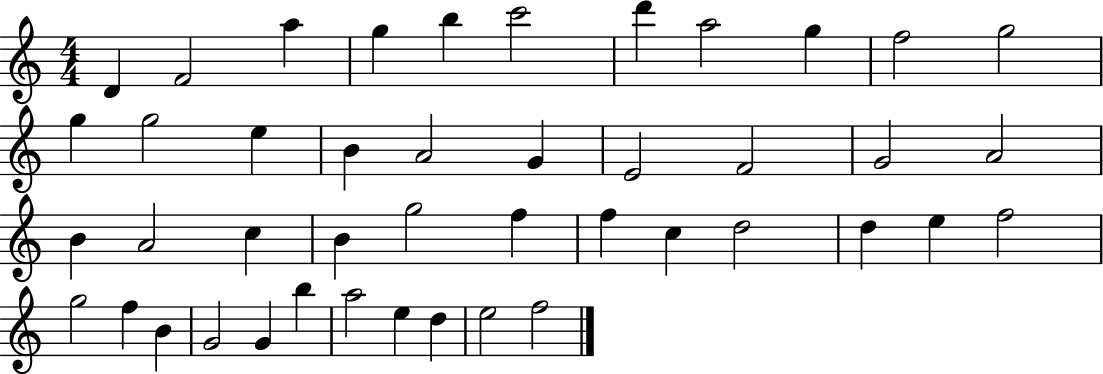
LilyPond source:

{
  \clef treble
  \numericTimeSignature
  \time 4/4
  \key c \major
  d'4 f'2 a''4 | g''4 b''4 c'''2 | d'''4 a''2 g''4 | f''2 g''2 | \break g''4 g''2 e''4 | b'4 a'2 g'4 | e'2 f'2 | g'2 a'2 | \break b'4 a'2 c''4 | b'4 g''2 f''4 | f''4 c''4 d''2 | d''4 e''4 f''2 | \break g''2 f''4 b'4 | g'2 g'4 b''4 | a''2 e''4 d''4 | e''2 f''2 | \break \bar "|."
}